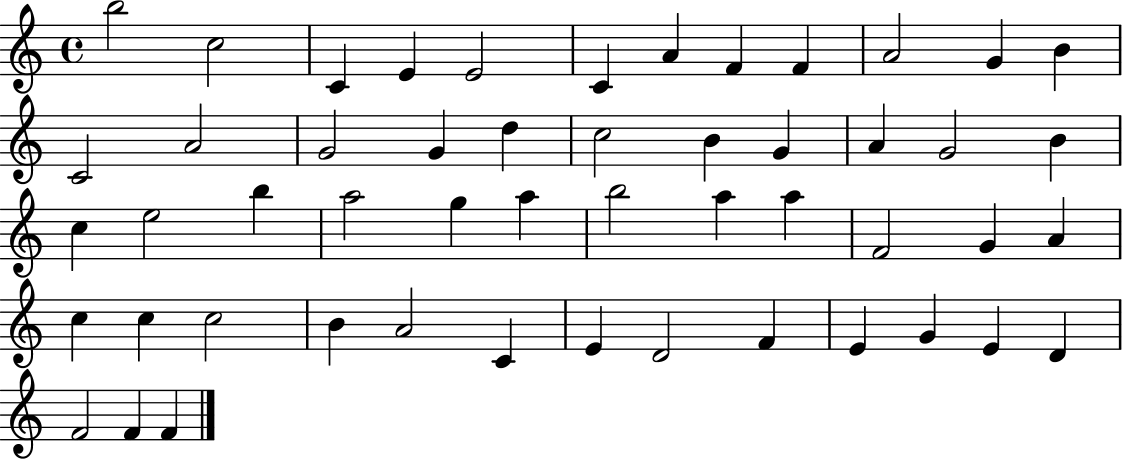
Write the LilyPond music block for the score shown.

{
  \clef treble
  \time 4/4
  \defaultTimeSignature
  \key c \major
  b''2 c''2 | c'4 e'4 e'2 | c'4 a'4 f'4 f'4 | a'2 g'4 b'4 | \break c'2 a'2 | g'2 g'4 d''4 | c''2 b'4 g'4 | a'4 g'2 b'4 | \break c''4 e''2 b''4 | a''2 g''4 a''4 | b''2 a''4 a''4 | f'2 g'4 a'4 | \break c''4 c''4 c''2 | b'4 a'2 c'4 | e'4 d'2 f'4 | e'4 g'4 e'4 d'4 | \break f'2 f'4 f'4 | \bar "|."
}